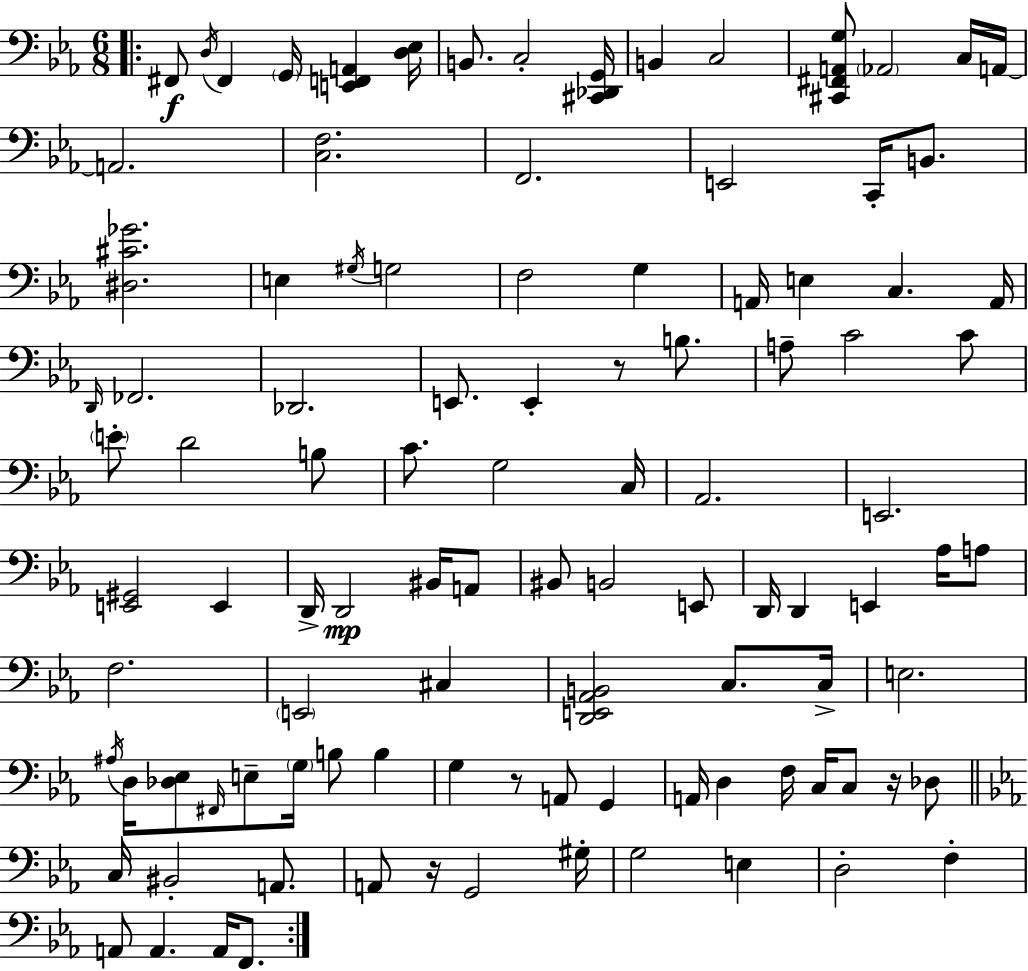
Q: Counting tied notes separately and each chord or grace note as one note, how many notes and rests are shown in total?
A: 104